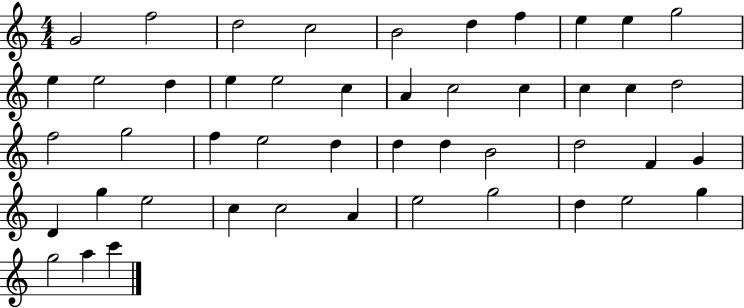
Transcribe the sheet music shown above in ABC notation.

X:1
T:
M:4/4
L:1/8
K:C
G4 f4 | d4 c4 | B4 d2 f2 | e2 e2 g4 |
e2 e4 d2 | e2 e4 c2 | A2 c4 c2 | c2 c2 d4 |
f4 g4 | f2 e4 d2 | d2 d2 B4 | d4 F2 G2 |
D2 g2 e4 | c2 c4 A2 | e4 g4 | d2 e4 g2 |
g4 a2 c'2 |]